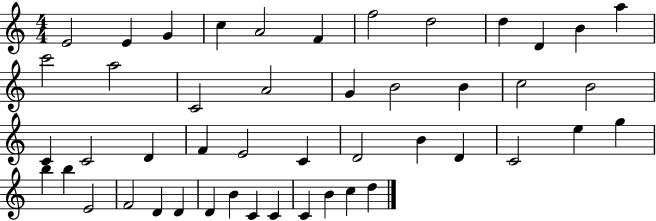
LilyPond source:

{
  \clef treble
  \numericTimeSignature
  \time 4/4
  \key c \major
  e'2 e'4 g'4 | c''4 a'2 f'4 | f''2 d''2 | d''4 d'4 b'4 a''4 | \break c'''2 a''2 | c'2 a'2 | g'4 b'2 b'4 | c''2 b'2 | \break c'4 c'2 d'4 | f'4 e'2 c'4 | d'2 b'4 d'4 | c'2 e''4 g''4 | \break b''4 b''4 e'2 | f'2 d'4 d'4 | d'4 b'4 c'4 c'4 | c'4 b'4 c''4 d''4 | \break \bar "|."
}